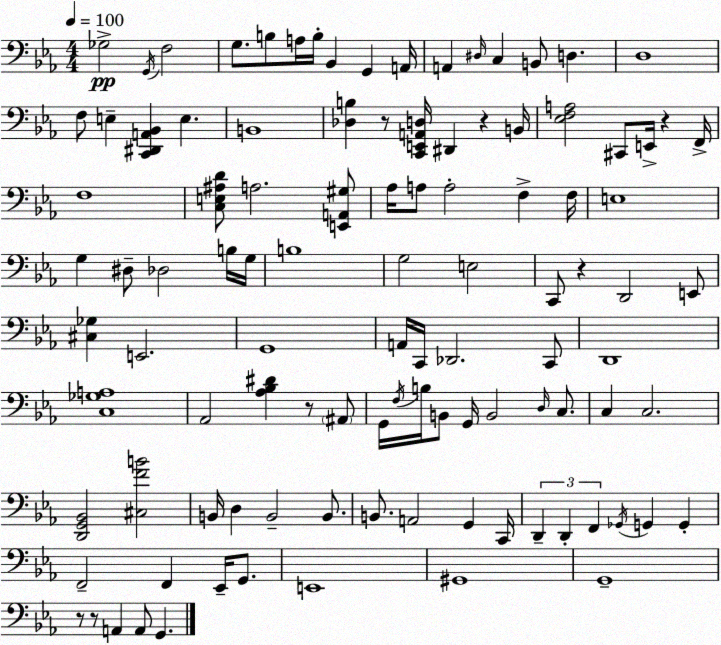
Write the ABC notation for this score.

X:1
T:
M:4/4
L:1/8
Q:1/4=100
K:Eb clef=bass
!pp!!accent!_G,4 {/=G,,/2} F,4 | G,3/2 =B, =A,/2 .=B,/2 _B,,2 G,,2 =A,,/2 | =A,,2 {^D,/2} C,2 =B,, =D,3 | D,8 |
F, !tenuto!=E,2 [C,,^D,,=A,,B,,]2 =E,3 | =B,,8 | [_D,=B,]2 z [C,,=E,,=A,,=D,]/2 ^D,,2 z2 =B,,/2 | [E,F,=A,]4 ^C,, !accent!=E,,/2 z2 !accent!F,,/2 |
F,8 | [C,=E,^A,D] =A,6 [=E,,=A,,^G,] | A,/2 =A, .=A,4 !accent!F,2 F,/2 | =E,8 |
G,2 !tenuto!^D, _D,4 =B,/2 G,/2 | =B,8 | G,4 =E,4 | C,, z2 D,,4 =E,, |
[^C,_G,]2 =E,,6 | G,,8 | =A,,/2 C,,/2 _D,,6 C,, | D,,8 |
[C,_G,=A,]8 | A,,4 [A,B,^D]2 z ^A,, | G,,/2 {/F,/2} =B,/2 =B,, G,,/2 =B,,4 {D,/2} C,3/2 | C,2 C,6 |
[D,,G,,B,,]4 [^C,F=B]4 | =B,,/2 D,2 !tenuto!=B,,4 =B,,3/2 | =B,,3/2 =A,,4 G,,2 C,,/2 | (3!tenuto!D,,2 .D,,2 F,,2 {/_G,,/2} =G,,2 .=G,,2 |
!tenuto!F,,4 F,,2 !tenuto!E,,/2 G,,3/2 | =E,,8 | ^G,,8 | !tenuto!G,,8 |
z z =A,,2 =A,, G,,3 |]